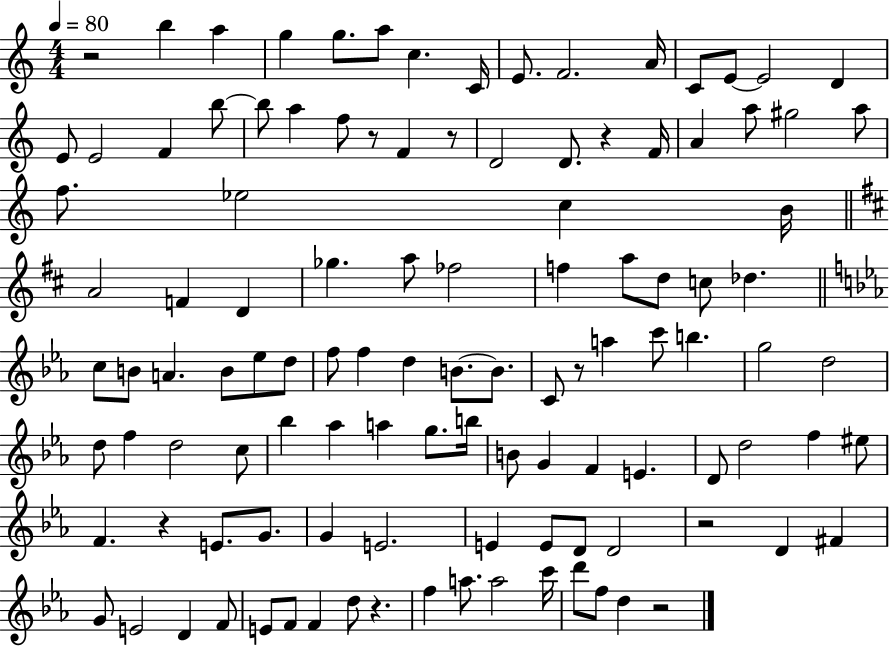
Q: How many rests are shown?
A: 9